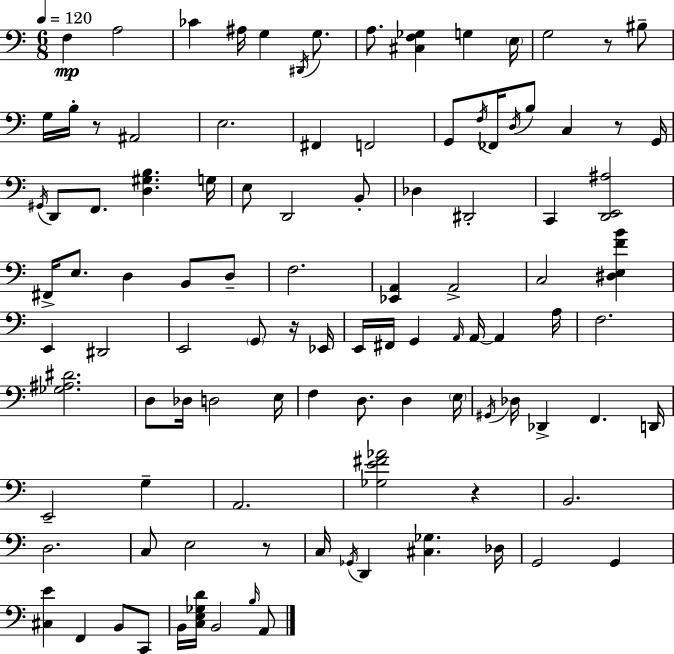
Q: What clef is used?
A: bass